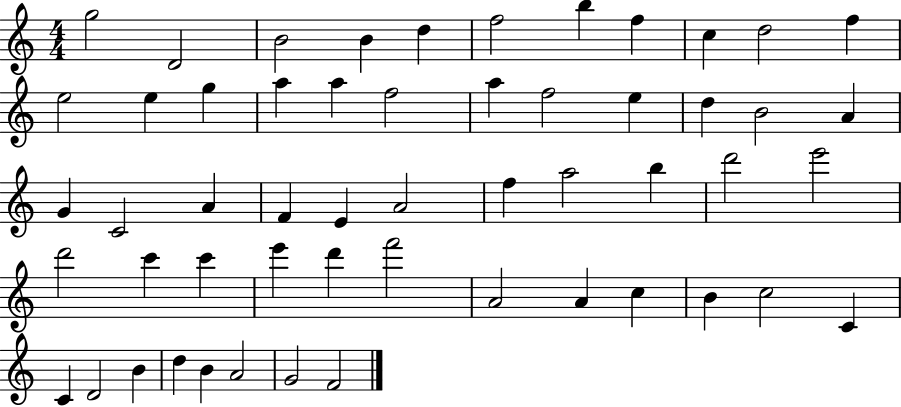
X:1
T:
M:4/4
L:1/8
K:C
g4 D4 | B4 B2 d2 | f4 b2 f2 | c2 d4 f2 |
e4 e2 g2 | a2 a2 f4 | a2 f4 e2 | d2 B4 A2 |
G2 C4 A2 | F2 E2 A4 | f2 a4 b2 | d'4 e'4 |
d'4 c'2 c'2 | e'2 d'2 f'4 | A4 A2 c2 | B2 c4 C2 |
C2 D4 B2 | d2 B2 A4 | G4 F4 |]